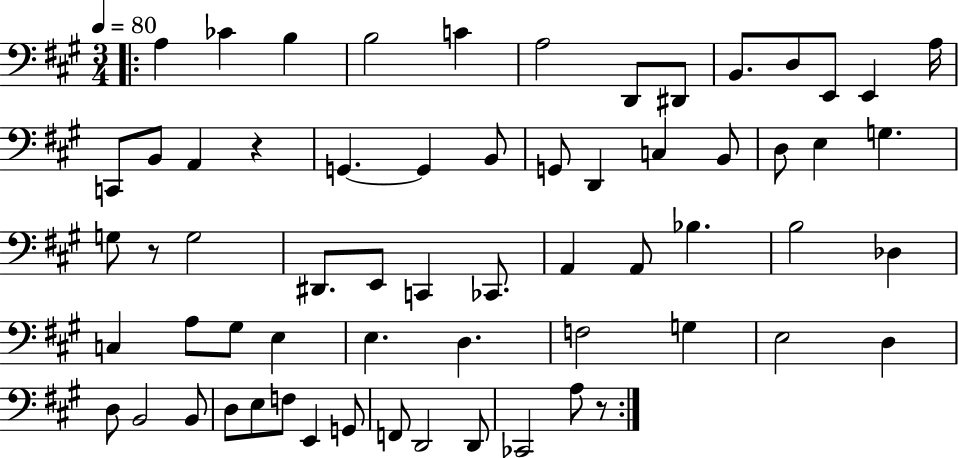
A3/q Cb4/q B3/q B3/h C4/q A3/h D2/e D#2/e B2/e. D3/e E2/e E2/q A3/s C2/e B2/e A2/q R/q G2/q. G2/q B2/e G2/e D2/q C3/q B2/e D3/e E3/q G3/q. G3/e R/e G3/h D#2/e. E2/e C2/q Cb2/e. A2/q A2/e Bb3/q. B3/h Db3/q C3/q A3/e G#3/e E3/q E3/q. D3/q. F3/h G3/q E3/h D3/q D3/e B2/h B2/e D3/e E3/e F3/e E2/q G2/e F2/e D2/h D2/e Cb2/h A3/e R/e